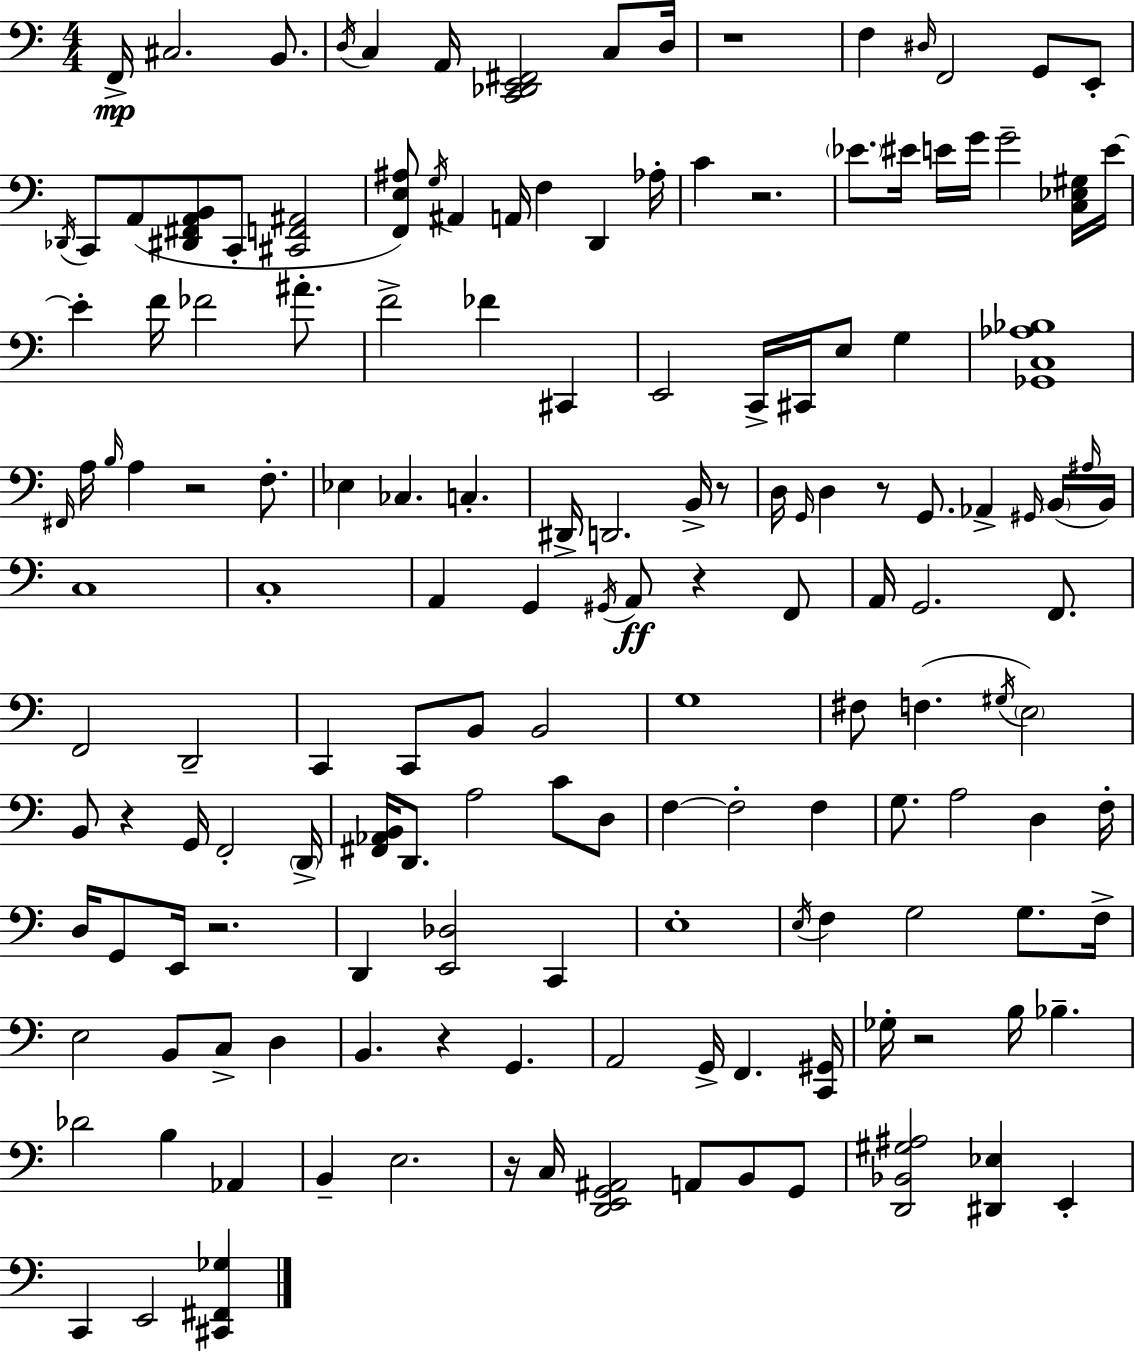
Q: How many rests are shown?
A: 11